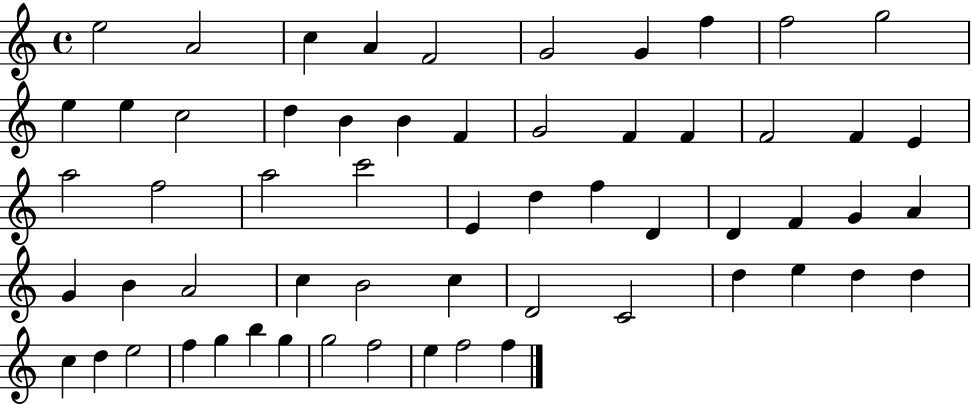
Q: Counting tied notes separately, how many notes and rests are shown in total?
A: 59